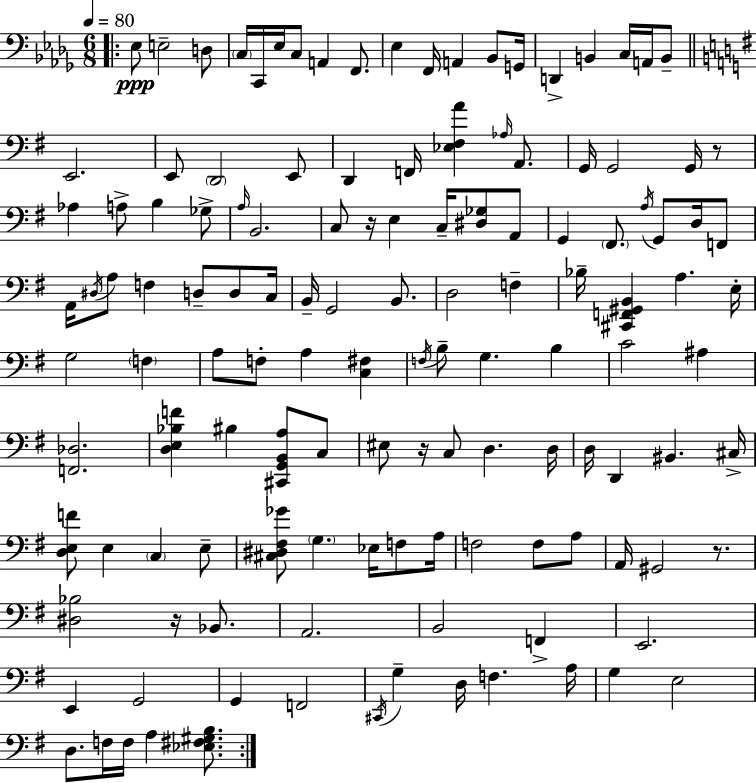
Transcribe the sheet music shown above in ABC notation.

X:1
T:
M:6/8
L:1/8
Q:1/4=80
K:Bbm clef=bass
|: !ppp!E, !tenuto!=E,4 =D, | C,/2 C,,/2 E,/2 C, =A,,2 F,,3/2 | E,2 F,,/2 =A,,2 B,, =G,,/2 | !accent!=D,,2 =B,,2 C,/2 =A,,/2 !tenuto!=B,, ||
K:G clef=bass
E,,6 | E,, D,,4 E,, | D,,2 =F,,/2 [_E,^F,A]2 {_A,/2} =A,,3/2 | G,,/2 G,,4 G,,/2 z |
_A,2 !accent!=A, B,2 !accent!_G, | {A,/2} B,,6 | C, z/2 E,2 !tenuto!C,/2 [^D,_G,] A,, | G,,2 F,,3/2 {/A,/2} G,, D,/2 =F,, |
A,,/2 {/^D,/2} A, =F,2 !tenuto!=D, =D, C,/2 | !tenuto!B,,/2 G,,4 B,,3/2 | D,4 !tenuto!=F,2 | !tenuto!_B,/2 [^C,,=F,,^G,,=B,,]2 A,3 .E,/2 |
G,4 =F,2 | A, .=F, A,2 [C,^F,]2 | {/=F,/2} !tenuto!B, G,3 B,2 | C4 ^A,2 |
[=F,,_D,]6 | [D,E,_B,=F]2 ^B,2 [^C,,G,,=B,,A,] =C, | ^E, z/2 C, D,3 D,/2 | D,/2 D,,2 ^B,,3 !accent!^C,/2 |
[D,E,=F] E,2 C,2 !tenuto!E, | [^C,^D,F,_G] =G,3 _E,/2 =F, A,/2 | =F,4 =F, A, | A,,/2 ^G,,4 z3/2 |
[^D,_B,]4 z/2 _B,,3/2 | A,,6 | B,,4 !accent!=F,,2 | E,,6 |
E,,2 G,,4 | G,,2 =F,,4 | {/^C,,/2} !tenuto!G,2 D,/2 =F,3 A,/2 | G,2 E,4 |
D,3/2 =F,/2 =F,/2 A,2 [_E,^F,^G,B,]3/2 :|